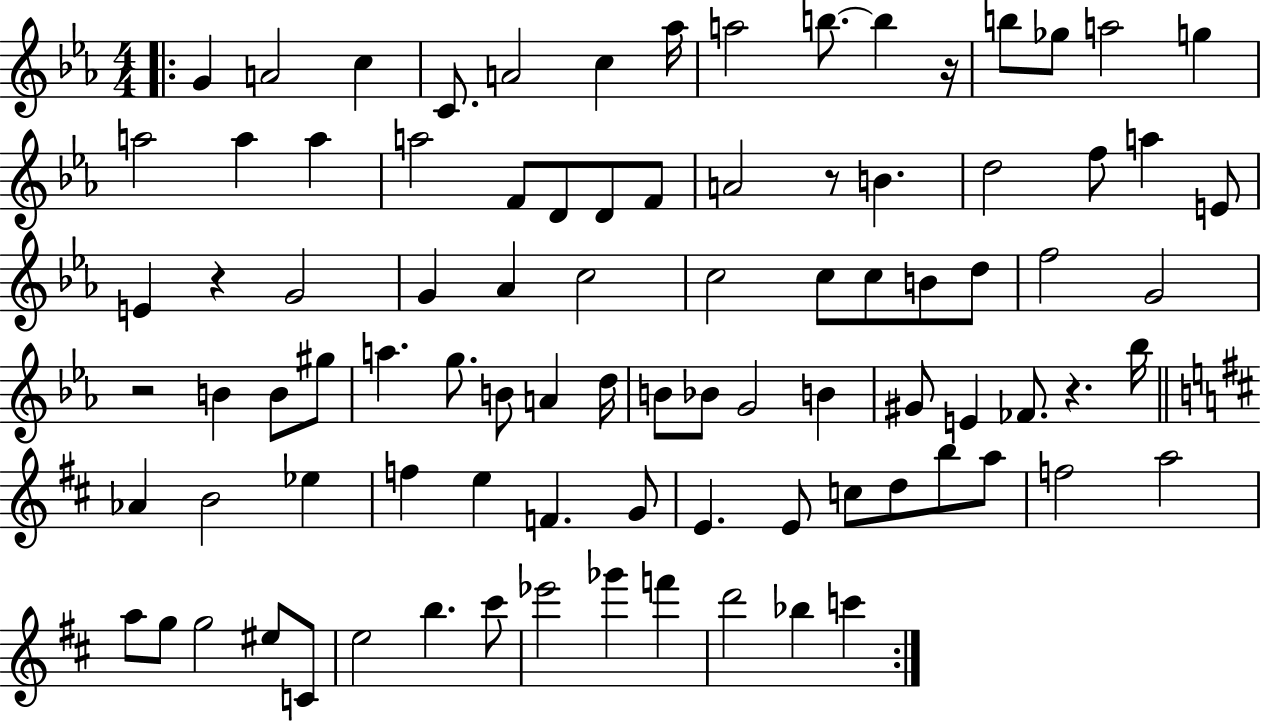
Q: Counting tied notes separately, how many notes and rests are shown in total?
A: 90